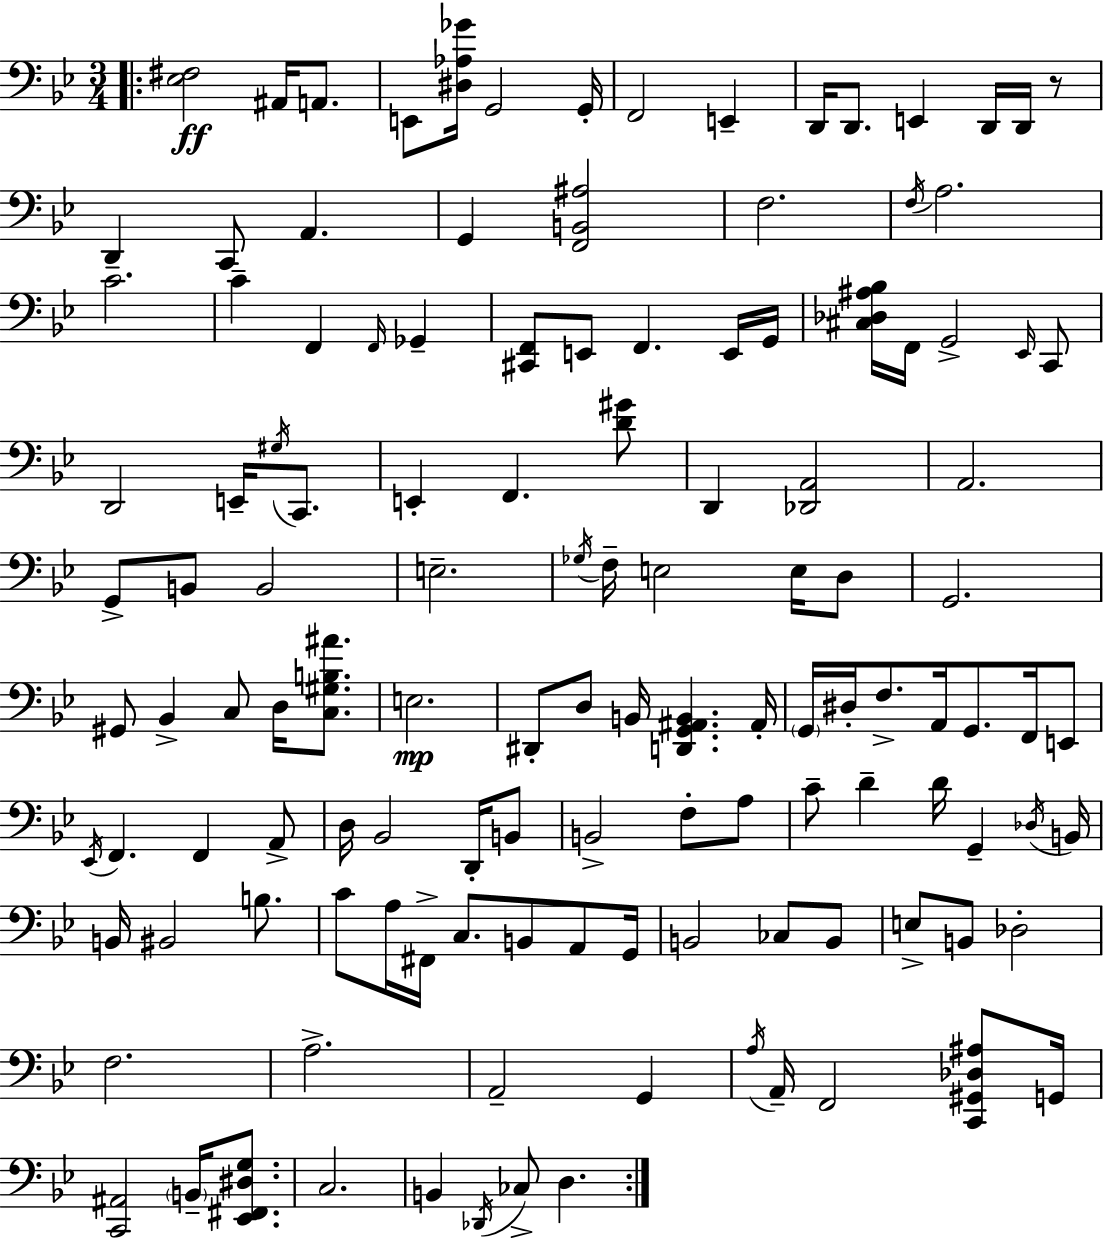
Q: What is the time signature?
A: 3/4